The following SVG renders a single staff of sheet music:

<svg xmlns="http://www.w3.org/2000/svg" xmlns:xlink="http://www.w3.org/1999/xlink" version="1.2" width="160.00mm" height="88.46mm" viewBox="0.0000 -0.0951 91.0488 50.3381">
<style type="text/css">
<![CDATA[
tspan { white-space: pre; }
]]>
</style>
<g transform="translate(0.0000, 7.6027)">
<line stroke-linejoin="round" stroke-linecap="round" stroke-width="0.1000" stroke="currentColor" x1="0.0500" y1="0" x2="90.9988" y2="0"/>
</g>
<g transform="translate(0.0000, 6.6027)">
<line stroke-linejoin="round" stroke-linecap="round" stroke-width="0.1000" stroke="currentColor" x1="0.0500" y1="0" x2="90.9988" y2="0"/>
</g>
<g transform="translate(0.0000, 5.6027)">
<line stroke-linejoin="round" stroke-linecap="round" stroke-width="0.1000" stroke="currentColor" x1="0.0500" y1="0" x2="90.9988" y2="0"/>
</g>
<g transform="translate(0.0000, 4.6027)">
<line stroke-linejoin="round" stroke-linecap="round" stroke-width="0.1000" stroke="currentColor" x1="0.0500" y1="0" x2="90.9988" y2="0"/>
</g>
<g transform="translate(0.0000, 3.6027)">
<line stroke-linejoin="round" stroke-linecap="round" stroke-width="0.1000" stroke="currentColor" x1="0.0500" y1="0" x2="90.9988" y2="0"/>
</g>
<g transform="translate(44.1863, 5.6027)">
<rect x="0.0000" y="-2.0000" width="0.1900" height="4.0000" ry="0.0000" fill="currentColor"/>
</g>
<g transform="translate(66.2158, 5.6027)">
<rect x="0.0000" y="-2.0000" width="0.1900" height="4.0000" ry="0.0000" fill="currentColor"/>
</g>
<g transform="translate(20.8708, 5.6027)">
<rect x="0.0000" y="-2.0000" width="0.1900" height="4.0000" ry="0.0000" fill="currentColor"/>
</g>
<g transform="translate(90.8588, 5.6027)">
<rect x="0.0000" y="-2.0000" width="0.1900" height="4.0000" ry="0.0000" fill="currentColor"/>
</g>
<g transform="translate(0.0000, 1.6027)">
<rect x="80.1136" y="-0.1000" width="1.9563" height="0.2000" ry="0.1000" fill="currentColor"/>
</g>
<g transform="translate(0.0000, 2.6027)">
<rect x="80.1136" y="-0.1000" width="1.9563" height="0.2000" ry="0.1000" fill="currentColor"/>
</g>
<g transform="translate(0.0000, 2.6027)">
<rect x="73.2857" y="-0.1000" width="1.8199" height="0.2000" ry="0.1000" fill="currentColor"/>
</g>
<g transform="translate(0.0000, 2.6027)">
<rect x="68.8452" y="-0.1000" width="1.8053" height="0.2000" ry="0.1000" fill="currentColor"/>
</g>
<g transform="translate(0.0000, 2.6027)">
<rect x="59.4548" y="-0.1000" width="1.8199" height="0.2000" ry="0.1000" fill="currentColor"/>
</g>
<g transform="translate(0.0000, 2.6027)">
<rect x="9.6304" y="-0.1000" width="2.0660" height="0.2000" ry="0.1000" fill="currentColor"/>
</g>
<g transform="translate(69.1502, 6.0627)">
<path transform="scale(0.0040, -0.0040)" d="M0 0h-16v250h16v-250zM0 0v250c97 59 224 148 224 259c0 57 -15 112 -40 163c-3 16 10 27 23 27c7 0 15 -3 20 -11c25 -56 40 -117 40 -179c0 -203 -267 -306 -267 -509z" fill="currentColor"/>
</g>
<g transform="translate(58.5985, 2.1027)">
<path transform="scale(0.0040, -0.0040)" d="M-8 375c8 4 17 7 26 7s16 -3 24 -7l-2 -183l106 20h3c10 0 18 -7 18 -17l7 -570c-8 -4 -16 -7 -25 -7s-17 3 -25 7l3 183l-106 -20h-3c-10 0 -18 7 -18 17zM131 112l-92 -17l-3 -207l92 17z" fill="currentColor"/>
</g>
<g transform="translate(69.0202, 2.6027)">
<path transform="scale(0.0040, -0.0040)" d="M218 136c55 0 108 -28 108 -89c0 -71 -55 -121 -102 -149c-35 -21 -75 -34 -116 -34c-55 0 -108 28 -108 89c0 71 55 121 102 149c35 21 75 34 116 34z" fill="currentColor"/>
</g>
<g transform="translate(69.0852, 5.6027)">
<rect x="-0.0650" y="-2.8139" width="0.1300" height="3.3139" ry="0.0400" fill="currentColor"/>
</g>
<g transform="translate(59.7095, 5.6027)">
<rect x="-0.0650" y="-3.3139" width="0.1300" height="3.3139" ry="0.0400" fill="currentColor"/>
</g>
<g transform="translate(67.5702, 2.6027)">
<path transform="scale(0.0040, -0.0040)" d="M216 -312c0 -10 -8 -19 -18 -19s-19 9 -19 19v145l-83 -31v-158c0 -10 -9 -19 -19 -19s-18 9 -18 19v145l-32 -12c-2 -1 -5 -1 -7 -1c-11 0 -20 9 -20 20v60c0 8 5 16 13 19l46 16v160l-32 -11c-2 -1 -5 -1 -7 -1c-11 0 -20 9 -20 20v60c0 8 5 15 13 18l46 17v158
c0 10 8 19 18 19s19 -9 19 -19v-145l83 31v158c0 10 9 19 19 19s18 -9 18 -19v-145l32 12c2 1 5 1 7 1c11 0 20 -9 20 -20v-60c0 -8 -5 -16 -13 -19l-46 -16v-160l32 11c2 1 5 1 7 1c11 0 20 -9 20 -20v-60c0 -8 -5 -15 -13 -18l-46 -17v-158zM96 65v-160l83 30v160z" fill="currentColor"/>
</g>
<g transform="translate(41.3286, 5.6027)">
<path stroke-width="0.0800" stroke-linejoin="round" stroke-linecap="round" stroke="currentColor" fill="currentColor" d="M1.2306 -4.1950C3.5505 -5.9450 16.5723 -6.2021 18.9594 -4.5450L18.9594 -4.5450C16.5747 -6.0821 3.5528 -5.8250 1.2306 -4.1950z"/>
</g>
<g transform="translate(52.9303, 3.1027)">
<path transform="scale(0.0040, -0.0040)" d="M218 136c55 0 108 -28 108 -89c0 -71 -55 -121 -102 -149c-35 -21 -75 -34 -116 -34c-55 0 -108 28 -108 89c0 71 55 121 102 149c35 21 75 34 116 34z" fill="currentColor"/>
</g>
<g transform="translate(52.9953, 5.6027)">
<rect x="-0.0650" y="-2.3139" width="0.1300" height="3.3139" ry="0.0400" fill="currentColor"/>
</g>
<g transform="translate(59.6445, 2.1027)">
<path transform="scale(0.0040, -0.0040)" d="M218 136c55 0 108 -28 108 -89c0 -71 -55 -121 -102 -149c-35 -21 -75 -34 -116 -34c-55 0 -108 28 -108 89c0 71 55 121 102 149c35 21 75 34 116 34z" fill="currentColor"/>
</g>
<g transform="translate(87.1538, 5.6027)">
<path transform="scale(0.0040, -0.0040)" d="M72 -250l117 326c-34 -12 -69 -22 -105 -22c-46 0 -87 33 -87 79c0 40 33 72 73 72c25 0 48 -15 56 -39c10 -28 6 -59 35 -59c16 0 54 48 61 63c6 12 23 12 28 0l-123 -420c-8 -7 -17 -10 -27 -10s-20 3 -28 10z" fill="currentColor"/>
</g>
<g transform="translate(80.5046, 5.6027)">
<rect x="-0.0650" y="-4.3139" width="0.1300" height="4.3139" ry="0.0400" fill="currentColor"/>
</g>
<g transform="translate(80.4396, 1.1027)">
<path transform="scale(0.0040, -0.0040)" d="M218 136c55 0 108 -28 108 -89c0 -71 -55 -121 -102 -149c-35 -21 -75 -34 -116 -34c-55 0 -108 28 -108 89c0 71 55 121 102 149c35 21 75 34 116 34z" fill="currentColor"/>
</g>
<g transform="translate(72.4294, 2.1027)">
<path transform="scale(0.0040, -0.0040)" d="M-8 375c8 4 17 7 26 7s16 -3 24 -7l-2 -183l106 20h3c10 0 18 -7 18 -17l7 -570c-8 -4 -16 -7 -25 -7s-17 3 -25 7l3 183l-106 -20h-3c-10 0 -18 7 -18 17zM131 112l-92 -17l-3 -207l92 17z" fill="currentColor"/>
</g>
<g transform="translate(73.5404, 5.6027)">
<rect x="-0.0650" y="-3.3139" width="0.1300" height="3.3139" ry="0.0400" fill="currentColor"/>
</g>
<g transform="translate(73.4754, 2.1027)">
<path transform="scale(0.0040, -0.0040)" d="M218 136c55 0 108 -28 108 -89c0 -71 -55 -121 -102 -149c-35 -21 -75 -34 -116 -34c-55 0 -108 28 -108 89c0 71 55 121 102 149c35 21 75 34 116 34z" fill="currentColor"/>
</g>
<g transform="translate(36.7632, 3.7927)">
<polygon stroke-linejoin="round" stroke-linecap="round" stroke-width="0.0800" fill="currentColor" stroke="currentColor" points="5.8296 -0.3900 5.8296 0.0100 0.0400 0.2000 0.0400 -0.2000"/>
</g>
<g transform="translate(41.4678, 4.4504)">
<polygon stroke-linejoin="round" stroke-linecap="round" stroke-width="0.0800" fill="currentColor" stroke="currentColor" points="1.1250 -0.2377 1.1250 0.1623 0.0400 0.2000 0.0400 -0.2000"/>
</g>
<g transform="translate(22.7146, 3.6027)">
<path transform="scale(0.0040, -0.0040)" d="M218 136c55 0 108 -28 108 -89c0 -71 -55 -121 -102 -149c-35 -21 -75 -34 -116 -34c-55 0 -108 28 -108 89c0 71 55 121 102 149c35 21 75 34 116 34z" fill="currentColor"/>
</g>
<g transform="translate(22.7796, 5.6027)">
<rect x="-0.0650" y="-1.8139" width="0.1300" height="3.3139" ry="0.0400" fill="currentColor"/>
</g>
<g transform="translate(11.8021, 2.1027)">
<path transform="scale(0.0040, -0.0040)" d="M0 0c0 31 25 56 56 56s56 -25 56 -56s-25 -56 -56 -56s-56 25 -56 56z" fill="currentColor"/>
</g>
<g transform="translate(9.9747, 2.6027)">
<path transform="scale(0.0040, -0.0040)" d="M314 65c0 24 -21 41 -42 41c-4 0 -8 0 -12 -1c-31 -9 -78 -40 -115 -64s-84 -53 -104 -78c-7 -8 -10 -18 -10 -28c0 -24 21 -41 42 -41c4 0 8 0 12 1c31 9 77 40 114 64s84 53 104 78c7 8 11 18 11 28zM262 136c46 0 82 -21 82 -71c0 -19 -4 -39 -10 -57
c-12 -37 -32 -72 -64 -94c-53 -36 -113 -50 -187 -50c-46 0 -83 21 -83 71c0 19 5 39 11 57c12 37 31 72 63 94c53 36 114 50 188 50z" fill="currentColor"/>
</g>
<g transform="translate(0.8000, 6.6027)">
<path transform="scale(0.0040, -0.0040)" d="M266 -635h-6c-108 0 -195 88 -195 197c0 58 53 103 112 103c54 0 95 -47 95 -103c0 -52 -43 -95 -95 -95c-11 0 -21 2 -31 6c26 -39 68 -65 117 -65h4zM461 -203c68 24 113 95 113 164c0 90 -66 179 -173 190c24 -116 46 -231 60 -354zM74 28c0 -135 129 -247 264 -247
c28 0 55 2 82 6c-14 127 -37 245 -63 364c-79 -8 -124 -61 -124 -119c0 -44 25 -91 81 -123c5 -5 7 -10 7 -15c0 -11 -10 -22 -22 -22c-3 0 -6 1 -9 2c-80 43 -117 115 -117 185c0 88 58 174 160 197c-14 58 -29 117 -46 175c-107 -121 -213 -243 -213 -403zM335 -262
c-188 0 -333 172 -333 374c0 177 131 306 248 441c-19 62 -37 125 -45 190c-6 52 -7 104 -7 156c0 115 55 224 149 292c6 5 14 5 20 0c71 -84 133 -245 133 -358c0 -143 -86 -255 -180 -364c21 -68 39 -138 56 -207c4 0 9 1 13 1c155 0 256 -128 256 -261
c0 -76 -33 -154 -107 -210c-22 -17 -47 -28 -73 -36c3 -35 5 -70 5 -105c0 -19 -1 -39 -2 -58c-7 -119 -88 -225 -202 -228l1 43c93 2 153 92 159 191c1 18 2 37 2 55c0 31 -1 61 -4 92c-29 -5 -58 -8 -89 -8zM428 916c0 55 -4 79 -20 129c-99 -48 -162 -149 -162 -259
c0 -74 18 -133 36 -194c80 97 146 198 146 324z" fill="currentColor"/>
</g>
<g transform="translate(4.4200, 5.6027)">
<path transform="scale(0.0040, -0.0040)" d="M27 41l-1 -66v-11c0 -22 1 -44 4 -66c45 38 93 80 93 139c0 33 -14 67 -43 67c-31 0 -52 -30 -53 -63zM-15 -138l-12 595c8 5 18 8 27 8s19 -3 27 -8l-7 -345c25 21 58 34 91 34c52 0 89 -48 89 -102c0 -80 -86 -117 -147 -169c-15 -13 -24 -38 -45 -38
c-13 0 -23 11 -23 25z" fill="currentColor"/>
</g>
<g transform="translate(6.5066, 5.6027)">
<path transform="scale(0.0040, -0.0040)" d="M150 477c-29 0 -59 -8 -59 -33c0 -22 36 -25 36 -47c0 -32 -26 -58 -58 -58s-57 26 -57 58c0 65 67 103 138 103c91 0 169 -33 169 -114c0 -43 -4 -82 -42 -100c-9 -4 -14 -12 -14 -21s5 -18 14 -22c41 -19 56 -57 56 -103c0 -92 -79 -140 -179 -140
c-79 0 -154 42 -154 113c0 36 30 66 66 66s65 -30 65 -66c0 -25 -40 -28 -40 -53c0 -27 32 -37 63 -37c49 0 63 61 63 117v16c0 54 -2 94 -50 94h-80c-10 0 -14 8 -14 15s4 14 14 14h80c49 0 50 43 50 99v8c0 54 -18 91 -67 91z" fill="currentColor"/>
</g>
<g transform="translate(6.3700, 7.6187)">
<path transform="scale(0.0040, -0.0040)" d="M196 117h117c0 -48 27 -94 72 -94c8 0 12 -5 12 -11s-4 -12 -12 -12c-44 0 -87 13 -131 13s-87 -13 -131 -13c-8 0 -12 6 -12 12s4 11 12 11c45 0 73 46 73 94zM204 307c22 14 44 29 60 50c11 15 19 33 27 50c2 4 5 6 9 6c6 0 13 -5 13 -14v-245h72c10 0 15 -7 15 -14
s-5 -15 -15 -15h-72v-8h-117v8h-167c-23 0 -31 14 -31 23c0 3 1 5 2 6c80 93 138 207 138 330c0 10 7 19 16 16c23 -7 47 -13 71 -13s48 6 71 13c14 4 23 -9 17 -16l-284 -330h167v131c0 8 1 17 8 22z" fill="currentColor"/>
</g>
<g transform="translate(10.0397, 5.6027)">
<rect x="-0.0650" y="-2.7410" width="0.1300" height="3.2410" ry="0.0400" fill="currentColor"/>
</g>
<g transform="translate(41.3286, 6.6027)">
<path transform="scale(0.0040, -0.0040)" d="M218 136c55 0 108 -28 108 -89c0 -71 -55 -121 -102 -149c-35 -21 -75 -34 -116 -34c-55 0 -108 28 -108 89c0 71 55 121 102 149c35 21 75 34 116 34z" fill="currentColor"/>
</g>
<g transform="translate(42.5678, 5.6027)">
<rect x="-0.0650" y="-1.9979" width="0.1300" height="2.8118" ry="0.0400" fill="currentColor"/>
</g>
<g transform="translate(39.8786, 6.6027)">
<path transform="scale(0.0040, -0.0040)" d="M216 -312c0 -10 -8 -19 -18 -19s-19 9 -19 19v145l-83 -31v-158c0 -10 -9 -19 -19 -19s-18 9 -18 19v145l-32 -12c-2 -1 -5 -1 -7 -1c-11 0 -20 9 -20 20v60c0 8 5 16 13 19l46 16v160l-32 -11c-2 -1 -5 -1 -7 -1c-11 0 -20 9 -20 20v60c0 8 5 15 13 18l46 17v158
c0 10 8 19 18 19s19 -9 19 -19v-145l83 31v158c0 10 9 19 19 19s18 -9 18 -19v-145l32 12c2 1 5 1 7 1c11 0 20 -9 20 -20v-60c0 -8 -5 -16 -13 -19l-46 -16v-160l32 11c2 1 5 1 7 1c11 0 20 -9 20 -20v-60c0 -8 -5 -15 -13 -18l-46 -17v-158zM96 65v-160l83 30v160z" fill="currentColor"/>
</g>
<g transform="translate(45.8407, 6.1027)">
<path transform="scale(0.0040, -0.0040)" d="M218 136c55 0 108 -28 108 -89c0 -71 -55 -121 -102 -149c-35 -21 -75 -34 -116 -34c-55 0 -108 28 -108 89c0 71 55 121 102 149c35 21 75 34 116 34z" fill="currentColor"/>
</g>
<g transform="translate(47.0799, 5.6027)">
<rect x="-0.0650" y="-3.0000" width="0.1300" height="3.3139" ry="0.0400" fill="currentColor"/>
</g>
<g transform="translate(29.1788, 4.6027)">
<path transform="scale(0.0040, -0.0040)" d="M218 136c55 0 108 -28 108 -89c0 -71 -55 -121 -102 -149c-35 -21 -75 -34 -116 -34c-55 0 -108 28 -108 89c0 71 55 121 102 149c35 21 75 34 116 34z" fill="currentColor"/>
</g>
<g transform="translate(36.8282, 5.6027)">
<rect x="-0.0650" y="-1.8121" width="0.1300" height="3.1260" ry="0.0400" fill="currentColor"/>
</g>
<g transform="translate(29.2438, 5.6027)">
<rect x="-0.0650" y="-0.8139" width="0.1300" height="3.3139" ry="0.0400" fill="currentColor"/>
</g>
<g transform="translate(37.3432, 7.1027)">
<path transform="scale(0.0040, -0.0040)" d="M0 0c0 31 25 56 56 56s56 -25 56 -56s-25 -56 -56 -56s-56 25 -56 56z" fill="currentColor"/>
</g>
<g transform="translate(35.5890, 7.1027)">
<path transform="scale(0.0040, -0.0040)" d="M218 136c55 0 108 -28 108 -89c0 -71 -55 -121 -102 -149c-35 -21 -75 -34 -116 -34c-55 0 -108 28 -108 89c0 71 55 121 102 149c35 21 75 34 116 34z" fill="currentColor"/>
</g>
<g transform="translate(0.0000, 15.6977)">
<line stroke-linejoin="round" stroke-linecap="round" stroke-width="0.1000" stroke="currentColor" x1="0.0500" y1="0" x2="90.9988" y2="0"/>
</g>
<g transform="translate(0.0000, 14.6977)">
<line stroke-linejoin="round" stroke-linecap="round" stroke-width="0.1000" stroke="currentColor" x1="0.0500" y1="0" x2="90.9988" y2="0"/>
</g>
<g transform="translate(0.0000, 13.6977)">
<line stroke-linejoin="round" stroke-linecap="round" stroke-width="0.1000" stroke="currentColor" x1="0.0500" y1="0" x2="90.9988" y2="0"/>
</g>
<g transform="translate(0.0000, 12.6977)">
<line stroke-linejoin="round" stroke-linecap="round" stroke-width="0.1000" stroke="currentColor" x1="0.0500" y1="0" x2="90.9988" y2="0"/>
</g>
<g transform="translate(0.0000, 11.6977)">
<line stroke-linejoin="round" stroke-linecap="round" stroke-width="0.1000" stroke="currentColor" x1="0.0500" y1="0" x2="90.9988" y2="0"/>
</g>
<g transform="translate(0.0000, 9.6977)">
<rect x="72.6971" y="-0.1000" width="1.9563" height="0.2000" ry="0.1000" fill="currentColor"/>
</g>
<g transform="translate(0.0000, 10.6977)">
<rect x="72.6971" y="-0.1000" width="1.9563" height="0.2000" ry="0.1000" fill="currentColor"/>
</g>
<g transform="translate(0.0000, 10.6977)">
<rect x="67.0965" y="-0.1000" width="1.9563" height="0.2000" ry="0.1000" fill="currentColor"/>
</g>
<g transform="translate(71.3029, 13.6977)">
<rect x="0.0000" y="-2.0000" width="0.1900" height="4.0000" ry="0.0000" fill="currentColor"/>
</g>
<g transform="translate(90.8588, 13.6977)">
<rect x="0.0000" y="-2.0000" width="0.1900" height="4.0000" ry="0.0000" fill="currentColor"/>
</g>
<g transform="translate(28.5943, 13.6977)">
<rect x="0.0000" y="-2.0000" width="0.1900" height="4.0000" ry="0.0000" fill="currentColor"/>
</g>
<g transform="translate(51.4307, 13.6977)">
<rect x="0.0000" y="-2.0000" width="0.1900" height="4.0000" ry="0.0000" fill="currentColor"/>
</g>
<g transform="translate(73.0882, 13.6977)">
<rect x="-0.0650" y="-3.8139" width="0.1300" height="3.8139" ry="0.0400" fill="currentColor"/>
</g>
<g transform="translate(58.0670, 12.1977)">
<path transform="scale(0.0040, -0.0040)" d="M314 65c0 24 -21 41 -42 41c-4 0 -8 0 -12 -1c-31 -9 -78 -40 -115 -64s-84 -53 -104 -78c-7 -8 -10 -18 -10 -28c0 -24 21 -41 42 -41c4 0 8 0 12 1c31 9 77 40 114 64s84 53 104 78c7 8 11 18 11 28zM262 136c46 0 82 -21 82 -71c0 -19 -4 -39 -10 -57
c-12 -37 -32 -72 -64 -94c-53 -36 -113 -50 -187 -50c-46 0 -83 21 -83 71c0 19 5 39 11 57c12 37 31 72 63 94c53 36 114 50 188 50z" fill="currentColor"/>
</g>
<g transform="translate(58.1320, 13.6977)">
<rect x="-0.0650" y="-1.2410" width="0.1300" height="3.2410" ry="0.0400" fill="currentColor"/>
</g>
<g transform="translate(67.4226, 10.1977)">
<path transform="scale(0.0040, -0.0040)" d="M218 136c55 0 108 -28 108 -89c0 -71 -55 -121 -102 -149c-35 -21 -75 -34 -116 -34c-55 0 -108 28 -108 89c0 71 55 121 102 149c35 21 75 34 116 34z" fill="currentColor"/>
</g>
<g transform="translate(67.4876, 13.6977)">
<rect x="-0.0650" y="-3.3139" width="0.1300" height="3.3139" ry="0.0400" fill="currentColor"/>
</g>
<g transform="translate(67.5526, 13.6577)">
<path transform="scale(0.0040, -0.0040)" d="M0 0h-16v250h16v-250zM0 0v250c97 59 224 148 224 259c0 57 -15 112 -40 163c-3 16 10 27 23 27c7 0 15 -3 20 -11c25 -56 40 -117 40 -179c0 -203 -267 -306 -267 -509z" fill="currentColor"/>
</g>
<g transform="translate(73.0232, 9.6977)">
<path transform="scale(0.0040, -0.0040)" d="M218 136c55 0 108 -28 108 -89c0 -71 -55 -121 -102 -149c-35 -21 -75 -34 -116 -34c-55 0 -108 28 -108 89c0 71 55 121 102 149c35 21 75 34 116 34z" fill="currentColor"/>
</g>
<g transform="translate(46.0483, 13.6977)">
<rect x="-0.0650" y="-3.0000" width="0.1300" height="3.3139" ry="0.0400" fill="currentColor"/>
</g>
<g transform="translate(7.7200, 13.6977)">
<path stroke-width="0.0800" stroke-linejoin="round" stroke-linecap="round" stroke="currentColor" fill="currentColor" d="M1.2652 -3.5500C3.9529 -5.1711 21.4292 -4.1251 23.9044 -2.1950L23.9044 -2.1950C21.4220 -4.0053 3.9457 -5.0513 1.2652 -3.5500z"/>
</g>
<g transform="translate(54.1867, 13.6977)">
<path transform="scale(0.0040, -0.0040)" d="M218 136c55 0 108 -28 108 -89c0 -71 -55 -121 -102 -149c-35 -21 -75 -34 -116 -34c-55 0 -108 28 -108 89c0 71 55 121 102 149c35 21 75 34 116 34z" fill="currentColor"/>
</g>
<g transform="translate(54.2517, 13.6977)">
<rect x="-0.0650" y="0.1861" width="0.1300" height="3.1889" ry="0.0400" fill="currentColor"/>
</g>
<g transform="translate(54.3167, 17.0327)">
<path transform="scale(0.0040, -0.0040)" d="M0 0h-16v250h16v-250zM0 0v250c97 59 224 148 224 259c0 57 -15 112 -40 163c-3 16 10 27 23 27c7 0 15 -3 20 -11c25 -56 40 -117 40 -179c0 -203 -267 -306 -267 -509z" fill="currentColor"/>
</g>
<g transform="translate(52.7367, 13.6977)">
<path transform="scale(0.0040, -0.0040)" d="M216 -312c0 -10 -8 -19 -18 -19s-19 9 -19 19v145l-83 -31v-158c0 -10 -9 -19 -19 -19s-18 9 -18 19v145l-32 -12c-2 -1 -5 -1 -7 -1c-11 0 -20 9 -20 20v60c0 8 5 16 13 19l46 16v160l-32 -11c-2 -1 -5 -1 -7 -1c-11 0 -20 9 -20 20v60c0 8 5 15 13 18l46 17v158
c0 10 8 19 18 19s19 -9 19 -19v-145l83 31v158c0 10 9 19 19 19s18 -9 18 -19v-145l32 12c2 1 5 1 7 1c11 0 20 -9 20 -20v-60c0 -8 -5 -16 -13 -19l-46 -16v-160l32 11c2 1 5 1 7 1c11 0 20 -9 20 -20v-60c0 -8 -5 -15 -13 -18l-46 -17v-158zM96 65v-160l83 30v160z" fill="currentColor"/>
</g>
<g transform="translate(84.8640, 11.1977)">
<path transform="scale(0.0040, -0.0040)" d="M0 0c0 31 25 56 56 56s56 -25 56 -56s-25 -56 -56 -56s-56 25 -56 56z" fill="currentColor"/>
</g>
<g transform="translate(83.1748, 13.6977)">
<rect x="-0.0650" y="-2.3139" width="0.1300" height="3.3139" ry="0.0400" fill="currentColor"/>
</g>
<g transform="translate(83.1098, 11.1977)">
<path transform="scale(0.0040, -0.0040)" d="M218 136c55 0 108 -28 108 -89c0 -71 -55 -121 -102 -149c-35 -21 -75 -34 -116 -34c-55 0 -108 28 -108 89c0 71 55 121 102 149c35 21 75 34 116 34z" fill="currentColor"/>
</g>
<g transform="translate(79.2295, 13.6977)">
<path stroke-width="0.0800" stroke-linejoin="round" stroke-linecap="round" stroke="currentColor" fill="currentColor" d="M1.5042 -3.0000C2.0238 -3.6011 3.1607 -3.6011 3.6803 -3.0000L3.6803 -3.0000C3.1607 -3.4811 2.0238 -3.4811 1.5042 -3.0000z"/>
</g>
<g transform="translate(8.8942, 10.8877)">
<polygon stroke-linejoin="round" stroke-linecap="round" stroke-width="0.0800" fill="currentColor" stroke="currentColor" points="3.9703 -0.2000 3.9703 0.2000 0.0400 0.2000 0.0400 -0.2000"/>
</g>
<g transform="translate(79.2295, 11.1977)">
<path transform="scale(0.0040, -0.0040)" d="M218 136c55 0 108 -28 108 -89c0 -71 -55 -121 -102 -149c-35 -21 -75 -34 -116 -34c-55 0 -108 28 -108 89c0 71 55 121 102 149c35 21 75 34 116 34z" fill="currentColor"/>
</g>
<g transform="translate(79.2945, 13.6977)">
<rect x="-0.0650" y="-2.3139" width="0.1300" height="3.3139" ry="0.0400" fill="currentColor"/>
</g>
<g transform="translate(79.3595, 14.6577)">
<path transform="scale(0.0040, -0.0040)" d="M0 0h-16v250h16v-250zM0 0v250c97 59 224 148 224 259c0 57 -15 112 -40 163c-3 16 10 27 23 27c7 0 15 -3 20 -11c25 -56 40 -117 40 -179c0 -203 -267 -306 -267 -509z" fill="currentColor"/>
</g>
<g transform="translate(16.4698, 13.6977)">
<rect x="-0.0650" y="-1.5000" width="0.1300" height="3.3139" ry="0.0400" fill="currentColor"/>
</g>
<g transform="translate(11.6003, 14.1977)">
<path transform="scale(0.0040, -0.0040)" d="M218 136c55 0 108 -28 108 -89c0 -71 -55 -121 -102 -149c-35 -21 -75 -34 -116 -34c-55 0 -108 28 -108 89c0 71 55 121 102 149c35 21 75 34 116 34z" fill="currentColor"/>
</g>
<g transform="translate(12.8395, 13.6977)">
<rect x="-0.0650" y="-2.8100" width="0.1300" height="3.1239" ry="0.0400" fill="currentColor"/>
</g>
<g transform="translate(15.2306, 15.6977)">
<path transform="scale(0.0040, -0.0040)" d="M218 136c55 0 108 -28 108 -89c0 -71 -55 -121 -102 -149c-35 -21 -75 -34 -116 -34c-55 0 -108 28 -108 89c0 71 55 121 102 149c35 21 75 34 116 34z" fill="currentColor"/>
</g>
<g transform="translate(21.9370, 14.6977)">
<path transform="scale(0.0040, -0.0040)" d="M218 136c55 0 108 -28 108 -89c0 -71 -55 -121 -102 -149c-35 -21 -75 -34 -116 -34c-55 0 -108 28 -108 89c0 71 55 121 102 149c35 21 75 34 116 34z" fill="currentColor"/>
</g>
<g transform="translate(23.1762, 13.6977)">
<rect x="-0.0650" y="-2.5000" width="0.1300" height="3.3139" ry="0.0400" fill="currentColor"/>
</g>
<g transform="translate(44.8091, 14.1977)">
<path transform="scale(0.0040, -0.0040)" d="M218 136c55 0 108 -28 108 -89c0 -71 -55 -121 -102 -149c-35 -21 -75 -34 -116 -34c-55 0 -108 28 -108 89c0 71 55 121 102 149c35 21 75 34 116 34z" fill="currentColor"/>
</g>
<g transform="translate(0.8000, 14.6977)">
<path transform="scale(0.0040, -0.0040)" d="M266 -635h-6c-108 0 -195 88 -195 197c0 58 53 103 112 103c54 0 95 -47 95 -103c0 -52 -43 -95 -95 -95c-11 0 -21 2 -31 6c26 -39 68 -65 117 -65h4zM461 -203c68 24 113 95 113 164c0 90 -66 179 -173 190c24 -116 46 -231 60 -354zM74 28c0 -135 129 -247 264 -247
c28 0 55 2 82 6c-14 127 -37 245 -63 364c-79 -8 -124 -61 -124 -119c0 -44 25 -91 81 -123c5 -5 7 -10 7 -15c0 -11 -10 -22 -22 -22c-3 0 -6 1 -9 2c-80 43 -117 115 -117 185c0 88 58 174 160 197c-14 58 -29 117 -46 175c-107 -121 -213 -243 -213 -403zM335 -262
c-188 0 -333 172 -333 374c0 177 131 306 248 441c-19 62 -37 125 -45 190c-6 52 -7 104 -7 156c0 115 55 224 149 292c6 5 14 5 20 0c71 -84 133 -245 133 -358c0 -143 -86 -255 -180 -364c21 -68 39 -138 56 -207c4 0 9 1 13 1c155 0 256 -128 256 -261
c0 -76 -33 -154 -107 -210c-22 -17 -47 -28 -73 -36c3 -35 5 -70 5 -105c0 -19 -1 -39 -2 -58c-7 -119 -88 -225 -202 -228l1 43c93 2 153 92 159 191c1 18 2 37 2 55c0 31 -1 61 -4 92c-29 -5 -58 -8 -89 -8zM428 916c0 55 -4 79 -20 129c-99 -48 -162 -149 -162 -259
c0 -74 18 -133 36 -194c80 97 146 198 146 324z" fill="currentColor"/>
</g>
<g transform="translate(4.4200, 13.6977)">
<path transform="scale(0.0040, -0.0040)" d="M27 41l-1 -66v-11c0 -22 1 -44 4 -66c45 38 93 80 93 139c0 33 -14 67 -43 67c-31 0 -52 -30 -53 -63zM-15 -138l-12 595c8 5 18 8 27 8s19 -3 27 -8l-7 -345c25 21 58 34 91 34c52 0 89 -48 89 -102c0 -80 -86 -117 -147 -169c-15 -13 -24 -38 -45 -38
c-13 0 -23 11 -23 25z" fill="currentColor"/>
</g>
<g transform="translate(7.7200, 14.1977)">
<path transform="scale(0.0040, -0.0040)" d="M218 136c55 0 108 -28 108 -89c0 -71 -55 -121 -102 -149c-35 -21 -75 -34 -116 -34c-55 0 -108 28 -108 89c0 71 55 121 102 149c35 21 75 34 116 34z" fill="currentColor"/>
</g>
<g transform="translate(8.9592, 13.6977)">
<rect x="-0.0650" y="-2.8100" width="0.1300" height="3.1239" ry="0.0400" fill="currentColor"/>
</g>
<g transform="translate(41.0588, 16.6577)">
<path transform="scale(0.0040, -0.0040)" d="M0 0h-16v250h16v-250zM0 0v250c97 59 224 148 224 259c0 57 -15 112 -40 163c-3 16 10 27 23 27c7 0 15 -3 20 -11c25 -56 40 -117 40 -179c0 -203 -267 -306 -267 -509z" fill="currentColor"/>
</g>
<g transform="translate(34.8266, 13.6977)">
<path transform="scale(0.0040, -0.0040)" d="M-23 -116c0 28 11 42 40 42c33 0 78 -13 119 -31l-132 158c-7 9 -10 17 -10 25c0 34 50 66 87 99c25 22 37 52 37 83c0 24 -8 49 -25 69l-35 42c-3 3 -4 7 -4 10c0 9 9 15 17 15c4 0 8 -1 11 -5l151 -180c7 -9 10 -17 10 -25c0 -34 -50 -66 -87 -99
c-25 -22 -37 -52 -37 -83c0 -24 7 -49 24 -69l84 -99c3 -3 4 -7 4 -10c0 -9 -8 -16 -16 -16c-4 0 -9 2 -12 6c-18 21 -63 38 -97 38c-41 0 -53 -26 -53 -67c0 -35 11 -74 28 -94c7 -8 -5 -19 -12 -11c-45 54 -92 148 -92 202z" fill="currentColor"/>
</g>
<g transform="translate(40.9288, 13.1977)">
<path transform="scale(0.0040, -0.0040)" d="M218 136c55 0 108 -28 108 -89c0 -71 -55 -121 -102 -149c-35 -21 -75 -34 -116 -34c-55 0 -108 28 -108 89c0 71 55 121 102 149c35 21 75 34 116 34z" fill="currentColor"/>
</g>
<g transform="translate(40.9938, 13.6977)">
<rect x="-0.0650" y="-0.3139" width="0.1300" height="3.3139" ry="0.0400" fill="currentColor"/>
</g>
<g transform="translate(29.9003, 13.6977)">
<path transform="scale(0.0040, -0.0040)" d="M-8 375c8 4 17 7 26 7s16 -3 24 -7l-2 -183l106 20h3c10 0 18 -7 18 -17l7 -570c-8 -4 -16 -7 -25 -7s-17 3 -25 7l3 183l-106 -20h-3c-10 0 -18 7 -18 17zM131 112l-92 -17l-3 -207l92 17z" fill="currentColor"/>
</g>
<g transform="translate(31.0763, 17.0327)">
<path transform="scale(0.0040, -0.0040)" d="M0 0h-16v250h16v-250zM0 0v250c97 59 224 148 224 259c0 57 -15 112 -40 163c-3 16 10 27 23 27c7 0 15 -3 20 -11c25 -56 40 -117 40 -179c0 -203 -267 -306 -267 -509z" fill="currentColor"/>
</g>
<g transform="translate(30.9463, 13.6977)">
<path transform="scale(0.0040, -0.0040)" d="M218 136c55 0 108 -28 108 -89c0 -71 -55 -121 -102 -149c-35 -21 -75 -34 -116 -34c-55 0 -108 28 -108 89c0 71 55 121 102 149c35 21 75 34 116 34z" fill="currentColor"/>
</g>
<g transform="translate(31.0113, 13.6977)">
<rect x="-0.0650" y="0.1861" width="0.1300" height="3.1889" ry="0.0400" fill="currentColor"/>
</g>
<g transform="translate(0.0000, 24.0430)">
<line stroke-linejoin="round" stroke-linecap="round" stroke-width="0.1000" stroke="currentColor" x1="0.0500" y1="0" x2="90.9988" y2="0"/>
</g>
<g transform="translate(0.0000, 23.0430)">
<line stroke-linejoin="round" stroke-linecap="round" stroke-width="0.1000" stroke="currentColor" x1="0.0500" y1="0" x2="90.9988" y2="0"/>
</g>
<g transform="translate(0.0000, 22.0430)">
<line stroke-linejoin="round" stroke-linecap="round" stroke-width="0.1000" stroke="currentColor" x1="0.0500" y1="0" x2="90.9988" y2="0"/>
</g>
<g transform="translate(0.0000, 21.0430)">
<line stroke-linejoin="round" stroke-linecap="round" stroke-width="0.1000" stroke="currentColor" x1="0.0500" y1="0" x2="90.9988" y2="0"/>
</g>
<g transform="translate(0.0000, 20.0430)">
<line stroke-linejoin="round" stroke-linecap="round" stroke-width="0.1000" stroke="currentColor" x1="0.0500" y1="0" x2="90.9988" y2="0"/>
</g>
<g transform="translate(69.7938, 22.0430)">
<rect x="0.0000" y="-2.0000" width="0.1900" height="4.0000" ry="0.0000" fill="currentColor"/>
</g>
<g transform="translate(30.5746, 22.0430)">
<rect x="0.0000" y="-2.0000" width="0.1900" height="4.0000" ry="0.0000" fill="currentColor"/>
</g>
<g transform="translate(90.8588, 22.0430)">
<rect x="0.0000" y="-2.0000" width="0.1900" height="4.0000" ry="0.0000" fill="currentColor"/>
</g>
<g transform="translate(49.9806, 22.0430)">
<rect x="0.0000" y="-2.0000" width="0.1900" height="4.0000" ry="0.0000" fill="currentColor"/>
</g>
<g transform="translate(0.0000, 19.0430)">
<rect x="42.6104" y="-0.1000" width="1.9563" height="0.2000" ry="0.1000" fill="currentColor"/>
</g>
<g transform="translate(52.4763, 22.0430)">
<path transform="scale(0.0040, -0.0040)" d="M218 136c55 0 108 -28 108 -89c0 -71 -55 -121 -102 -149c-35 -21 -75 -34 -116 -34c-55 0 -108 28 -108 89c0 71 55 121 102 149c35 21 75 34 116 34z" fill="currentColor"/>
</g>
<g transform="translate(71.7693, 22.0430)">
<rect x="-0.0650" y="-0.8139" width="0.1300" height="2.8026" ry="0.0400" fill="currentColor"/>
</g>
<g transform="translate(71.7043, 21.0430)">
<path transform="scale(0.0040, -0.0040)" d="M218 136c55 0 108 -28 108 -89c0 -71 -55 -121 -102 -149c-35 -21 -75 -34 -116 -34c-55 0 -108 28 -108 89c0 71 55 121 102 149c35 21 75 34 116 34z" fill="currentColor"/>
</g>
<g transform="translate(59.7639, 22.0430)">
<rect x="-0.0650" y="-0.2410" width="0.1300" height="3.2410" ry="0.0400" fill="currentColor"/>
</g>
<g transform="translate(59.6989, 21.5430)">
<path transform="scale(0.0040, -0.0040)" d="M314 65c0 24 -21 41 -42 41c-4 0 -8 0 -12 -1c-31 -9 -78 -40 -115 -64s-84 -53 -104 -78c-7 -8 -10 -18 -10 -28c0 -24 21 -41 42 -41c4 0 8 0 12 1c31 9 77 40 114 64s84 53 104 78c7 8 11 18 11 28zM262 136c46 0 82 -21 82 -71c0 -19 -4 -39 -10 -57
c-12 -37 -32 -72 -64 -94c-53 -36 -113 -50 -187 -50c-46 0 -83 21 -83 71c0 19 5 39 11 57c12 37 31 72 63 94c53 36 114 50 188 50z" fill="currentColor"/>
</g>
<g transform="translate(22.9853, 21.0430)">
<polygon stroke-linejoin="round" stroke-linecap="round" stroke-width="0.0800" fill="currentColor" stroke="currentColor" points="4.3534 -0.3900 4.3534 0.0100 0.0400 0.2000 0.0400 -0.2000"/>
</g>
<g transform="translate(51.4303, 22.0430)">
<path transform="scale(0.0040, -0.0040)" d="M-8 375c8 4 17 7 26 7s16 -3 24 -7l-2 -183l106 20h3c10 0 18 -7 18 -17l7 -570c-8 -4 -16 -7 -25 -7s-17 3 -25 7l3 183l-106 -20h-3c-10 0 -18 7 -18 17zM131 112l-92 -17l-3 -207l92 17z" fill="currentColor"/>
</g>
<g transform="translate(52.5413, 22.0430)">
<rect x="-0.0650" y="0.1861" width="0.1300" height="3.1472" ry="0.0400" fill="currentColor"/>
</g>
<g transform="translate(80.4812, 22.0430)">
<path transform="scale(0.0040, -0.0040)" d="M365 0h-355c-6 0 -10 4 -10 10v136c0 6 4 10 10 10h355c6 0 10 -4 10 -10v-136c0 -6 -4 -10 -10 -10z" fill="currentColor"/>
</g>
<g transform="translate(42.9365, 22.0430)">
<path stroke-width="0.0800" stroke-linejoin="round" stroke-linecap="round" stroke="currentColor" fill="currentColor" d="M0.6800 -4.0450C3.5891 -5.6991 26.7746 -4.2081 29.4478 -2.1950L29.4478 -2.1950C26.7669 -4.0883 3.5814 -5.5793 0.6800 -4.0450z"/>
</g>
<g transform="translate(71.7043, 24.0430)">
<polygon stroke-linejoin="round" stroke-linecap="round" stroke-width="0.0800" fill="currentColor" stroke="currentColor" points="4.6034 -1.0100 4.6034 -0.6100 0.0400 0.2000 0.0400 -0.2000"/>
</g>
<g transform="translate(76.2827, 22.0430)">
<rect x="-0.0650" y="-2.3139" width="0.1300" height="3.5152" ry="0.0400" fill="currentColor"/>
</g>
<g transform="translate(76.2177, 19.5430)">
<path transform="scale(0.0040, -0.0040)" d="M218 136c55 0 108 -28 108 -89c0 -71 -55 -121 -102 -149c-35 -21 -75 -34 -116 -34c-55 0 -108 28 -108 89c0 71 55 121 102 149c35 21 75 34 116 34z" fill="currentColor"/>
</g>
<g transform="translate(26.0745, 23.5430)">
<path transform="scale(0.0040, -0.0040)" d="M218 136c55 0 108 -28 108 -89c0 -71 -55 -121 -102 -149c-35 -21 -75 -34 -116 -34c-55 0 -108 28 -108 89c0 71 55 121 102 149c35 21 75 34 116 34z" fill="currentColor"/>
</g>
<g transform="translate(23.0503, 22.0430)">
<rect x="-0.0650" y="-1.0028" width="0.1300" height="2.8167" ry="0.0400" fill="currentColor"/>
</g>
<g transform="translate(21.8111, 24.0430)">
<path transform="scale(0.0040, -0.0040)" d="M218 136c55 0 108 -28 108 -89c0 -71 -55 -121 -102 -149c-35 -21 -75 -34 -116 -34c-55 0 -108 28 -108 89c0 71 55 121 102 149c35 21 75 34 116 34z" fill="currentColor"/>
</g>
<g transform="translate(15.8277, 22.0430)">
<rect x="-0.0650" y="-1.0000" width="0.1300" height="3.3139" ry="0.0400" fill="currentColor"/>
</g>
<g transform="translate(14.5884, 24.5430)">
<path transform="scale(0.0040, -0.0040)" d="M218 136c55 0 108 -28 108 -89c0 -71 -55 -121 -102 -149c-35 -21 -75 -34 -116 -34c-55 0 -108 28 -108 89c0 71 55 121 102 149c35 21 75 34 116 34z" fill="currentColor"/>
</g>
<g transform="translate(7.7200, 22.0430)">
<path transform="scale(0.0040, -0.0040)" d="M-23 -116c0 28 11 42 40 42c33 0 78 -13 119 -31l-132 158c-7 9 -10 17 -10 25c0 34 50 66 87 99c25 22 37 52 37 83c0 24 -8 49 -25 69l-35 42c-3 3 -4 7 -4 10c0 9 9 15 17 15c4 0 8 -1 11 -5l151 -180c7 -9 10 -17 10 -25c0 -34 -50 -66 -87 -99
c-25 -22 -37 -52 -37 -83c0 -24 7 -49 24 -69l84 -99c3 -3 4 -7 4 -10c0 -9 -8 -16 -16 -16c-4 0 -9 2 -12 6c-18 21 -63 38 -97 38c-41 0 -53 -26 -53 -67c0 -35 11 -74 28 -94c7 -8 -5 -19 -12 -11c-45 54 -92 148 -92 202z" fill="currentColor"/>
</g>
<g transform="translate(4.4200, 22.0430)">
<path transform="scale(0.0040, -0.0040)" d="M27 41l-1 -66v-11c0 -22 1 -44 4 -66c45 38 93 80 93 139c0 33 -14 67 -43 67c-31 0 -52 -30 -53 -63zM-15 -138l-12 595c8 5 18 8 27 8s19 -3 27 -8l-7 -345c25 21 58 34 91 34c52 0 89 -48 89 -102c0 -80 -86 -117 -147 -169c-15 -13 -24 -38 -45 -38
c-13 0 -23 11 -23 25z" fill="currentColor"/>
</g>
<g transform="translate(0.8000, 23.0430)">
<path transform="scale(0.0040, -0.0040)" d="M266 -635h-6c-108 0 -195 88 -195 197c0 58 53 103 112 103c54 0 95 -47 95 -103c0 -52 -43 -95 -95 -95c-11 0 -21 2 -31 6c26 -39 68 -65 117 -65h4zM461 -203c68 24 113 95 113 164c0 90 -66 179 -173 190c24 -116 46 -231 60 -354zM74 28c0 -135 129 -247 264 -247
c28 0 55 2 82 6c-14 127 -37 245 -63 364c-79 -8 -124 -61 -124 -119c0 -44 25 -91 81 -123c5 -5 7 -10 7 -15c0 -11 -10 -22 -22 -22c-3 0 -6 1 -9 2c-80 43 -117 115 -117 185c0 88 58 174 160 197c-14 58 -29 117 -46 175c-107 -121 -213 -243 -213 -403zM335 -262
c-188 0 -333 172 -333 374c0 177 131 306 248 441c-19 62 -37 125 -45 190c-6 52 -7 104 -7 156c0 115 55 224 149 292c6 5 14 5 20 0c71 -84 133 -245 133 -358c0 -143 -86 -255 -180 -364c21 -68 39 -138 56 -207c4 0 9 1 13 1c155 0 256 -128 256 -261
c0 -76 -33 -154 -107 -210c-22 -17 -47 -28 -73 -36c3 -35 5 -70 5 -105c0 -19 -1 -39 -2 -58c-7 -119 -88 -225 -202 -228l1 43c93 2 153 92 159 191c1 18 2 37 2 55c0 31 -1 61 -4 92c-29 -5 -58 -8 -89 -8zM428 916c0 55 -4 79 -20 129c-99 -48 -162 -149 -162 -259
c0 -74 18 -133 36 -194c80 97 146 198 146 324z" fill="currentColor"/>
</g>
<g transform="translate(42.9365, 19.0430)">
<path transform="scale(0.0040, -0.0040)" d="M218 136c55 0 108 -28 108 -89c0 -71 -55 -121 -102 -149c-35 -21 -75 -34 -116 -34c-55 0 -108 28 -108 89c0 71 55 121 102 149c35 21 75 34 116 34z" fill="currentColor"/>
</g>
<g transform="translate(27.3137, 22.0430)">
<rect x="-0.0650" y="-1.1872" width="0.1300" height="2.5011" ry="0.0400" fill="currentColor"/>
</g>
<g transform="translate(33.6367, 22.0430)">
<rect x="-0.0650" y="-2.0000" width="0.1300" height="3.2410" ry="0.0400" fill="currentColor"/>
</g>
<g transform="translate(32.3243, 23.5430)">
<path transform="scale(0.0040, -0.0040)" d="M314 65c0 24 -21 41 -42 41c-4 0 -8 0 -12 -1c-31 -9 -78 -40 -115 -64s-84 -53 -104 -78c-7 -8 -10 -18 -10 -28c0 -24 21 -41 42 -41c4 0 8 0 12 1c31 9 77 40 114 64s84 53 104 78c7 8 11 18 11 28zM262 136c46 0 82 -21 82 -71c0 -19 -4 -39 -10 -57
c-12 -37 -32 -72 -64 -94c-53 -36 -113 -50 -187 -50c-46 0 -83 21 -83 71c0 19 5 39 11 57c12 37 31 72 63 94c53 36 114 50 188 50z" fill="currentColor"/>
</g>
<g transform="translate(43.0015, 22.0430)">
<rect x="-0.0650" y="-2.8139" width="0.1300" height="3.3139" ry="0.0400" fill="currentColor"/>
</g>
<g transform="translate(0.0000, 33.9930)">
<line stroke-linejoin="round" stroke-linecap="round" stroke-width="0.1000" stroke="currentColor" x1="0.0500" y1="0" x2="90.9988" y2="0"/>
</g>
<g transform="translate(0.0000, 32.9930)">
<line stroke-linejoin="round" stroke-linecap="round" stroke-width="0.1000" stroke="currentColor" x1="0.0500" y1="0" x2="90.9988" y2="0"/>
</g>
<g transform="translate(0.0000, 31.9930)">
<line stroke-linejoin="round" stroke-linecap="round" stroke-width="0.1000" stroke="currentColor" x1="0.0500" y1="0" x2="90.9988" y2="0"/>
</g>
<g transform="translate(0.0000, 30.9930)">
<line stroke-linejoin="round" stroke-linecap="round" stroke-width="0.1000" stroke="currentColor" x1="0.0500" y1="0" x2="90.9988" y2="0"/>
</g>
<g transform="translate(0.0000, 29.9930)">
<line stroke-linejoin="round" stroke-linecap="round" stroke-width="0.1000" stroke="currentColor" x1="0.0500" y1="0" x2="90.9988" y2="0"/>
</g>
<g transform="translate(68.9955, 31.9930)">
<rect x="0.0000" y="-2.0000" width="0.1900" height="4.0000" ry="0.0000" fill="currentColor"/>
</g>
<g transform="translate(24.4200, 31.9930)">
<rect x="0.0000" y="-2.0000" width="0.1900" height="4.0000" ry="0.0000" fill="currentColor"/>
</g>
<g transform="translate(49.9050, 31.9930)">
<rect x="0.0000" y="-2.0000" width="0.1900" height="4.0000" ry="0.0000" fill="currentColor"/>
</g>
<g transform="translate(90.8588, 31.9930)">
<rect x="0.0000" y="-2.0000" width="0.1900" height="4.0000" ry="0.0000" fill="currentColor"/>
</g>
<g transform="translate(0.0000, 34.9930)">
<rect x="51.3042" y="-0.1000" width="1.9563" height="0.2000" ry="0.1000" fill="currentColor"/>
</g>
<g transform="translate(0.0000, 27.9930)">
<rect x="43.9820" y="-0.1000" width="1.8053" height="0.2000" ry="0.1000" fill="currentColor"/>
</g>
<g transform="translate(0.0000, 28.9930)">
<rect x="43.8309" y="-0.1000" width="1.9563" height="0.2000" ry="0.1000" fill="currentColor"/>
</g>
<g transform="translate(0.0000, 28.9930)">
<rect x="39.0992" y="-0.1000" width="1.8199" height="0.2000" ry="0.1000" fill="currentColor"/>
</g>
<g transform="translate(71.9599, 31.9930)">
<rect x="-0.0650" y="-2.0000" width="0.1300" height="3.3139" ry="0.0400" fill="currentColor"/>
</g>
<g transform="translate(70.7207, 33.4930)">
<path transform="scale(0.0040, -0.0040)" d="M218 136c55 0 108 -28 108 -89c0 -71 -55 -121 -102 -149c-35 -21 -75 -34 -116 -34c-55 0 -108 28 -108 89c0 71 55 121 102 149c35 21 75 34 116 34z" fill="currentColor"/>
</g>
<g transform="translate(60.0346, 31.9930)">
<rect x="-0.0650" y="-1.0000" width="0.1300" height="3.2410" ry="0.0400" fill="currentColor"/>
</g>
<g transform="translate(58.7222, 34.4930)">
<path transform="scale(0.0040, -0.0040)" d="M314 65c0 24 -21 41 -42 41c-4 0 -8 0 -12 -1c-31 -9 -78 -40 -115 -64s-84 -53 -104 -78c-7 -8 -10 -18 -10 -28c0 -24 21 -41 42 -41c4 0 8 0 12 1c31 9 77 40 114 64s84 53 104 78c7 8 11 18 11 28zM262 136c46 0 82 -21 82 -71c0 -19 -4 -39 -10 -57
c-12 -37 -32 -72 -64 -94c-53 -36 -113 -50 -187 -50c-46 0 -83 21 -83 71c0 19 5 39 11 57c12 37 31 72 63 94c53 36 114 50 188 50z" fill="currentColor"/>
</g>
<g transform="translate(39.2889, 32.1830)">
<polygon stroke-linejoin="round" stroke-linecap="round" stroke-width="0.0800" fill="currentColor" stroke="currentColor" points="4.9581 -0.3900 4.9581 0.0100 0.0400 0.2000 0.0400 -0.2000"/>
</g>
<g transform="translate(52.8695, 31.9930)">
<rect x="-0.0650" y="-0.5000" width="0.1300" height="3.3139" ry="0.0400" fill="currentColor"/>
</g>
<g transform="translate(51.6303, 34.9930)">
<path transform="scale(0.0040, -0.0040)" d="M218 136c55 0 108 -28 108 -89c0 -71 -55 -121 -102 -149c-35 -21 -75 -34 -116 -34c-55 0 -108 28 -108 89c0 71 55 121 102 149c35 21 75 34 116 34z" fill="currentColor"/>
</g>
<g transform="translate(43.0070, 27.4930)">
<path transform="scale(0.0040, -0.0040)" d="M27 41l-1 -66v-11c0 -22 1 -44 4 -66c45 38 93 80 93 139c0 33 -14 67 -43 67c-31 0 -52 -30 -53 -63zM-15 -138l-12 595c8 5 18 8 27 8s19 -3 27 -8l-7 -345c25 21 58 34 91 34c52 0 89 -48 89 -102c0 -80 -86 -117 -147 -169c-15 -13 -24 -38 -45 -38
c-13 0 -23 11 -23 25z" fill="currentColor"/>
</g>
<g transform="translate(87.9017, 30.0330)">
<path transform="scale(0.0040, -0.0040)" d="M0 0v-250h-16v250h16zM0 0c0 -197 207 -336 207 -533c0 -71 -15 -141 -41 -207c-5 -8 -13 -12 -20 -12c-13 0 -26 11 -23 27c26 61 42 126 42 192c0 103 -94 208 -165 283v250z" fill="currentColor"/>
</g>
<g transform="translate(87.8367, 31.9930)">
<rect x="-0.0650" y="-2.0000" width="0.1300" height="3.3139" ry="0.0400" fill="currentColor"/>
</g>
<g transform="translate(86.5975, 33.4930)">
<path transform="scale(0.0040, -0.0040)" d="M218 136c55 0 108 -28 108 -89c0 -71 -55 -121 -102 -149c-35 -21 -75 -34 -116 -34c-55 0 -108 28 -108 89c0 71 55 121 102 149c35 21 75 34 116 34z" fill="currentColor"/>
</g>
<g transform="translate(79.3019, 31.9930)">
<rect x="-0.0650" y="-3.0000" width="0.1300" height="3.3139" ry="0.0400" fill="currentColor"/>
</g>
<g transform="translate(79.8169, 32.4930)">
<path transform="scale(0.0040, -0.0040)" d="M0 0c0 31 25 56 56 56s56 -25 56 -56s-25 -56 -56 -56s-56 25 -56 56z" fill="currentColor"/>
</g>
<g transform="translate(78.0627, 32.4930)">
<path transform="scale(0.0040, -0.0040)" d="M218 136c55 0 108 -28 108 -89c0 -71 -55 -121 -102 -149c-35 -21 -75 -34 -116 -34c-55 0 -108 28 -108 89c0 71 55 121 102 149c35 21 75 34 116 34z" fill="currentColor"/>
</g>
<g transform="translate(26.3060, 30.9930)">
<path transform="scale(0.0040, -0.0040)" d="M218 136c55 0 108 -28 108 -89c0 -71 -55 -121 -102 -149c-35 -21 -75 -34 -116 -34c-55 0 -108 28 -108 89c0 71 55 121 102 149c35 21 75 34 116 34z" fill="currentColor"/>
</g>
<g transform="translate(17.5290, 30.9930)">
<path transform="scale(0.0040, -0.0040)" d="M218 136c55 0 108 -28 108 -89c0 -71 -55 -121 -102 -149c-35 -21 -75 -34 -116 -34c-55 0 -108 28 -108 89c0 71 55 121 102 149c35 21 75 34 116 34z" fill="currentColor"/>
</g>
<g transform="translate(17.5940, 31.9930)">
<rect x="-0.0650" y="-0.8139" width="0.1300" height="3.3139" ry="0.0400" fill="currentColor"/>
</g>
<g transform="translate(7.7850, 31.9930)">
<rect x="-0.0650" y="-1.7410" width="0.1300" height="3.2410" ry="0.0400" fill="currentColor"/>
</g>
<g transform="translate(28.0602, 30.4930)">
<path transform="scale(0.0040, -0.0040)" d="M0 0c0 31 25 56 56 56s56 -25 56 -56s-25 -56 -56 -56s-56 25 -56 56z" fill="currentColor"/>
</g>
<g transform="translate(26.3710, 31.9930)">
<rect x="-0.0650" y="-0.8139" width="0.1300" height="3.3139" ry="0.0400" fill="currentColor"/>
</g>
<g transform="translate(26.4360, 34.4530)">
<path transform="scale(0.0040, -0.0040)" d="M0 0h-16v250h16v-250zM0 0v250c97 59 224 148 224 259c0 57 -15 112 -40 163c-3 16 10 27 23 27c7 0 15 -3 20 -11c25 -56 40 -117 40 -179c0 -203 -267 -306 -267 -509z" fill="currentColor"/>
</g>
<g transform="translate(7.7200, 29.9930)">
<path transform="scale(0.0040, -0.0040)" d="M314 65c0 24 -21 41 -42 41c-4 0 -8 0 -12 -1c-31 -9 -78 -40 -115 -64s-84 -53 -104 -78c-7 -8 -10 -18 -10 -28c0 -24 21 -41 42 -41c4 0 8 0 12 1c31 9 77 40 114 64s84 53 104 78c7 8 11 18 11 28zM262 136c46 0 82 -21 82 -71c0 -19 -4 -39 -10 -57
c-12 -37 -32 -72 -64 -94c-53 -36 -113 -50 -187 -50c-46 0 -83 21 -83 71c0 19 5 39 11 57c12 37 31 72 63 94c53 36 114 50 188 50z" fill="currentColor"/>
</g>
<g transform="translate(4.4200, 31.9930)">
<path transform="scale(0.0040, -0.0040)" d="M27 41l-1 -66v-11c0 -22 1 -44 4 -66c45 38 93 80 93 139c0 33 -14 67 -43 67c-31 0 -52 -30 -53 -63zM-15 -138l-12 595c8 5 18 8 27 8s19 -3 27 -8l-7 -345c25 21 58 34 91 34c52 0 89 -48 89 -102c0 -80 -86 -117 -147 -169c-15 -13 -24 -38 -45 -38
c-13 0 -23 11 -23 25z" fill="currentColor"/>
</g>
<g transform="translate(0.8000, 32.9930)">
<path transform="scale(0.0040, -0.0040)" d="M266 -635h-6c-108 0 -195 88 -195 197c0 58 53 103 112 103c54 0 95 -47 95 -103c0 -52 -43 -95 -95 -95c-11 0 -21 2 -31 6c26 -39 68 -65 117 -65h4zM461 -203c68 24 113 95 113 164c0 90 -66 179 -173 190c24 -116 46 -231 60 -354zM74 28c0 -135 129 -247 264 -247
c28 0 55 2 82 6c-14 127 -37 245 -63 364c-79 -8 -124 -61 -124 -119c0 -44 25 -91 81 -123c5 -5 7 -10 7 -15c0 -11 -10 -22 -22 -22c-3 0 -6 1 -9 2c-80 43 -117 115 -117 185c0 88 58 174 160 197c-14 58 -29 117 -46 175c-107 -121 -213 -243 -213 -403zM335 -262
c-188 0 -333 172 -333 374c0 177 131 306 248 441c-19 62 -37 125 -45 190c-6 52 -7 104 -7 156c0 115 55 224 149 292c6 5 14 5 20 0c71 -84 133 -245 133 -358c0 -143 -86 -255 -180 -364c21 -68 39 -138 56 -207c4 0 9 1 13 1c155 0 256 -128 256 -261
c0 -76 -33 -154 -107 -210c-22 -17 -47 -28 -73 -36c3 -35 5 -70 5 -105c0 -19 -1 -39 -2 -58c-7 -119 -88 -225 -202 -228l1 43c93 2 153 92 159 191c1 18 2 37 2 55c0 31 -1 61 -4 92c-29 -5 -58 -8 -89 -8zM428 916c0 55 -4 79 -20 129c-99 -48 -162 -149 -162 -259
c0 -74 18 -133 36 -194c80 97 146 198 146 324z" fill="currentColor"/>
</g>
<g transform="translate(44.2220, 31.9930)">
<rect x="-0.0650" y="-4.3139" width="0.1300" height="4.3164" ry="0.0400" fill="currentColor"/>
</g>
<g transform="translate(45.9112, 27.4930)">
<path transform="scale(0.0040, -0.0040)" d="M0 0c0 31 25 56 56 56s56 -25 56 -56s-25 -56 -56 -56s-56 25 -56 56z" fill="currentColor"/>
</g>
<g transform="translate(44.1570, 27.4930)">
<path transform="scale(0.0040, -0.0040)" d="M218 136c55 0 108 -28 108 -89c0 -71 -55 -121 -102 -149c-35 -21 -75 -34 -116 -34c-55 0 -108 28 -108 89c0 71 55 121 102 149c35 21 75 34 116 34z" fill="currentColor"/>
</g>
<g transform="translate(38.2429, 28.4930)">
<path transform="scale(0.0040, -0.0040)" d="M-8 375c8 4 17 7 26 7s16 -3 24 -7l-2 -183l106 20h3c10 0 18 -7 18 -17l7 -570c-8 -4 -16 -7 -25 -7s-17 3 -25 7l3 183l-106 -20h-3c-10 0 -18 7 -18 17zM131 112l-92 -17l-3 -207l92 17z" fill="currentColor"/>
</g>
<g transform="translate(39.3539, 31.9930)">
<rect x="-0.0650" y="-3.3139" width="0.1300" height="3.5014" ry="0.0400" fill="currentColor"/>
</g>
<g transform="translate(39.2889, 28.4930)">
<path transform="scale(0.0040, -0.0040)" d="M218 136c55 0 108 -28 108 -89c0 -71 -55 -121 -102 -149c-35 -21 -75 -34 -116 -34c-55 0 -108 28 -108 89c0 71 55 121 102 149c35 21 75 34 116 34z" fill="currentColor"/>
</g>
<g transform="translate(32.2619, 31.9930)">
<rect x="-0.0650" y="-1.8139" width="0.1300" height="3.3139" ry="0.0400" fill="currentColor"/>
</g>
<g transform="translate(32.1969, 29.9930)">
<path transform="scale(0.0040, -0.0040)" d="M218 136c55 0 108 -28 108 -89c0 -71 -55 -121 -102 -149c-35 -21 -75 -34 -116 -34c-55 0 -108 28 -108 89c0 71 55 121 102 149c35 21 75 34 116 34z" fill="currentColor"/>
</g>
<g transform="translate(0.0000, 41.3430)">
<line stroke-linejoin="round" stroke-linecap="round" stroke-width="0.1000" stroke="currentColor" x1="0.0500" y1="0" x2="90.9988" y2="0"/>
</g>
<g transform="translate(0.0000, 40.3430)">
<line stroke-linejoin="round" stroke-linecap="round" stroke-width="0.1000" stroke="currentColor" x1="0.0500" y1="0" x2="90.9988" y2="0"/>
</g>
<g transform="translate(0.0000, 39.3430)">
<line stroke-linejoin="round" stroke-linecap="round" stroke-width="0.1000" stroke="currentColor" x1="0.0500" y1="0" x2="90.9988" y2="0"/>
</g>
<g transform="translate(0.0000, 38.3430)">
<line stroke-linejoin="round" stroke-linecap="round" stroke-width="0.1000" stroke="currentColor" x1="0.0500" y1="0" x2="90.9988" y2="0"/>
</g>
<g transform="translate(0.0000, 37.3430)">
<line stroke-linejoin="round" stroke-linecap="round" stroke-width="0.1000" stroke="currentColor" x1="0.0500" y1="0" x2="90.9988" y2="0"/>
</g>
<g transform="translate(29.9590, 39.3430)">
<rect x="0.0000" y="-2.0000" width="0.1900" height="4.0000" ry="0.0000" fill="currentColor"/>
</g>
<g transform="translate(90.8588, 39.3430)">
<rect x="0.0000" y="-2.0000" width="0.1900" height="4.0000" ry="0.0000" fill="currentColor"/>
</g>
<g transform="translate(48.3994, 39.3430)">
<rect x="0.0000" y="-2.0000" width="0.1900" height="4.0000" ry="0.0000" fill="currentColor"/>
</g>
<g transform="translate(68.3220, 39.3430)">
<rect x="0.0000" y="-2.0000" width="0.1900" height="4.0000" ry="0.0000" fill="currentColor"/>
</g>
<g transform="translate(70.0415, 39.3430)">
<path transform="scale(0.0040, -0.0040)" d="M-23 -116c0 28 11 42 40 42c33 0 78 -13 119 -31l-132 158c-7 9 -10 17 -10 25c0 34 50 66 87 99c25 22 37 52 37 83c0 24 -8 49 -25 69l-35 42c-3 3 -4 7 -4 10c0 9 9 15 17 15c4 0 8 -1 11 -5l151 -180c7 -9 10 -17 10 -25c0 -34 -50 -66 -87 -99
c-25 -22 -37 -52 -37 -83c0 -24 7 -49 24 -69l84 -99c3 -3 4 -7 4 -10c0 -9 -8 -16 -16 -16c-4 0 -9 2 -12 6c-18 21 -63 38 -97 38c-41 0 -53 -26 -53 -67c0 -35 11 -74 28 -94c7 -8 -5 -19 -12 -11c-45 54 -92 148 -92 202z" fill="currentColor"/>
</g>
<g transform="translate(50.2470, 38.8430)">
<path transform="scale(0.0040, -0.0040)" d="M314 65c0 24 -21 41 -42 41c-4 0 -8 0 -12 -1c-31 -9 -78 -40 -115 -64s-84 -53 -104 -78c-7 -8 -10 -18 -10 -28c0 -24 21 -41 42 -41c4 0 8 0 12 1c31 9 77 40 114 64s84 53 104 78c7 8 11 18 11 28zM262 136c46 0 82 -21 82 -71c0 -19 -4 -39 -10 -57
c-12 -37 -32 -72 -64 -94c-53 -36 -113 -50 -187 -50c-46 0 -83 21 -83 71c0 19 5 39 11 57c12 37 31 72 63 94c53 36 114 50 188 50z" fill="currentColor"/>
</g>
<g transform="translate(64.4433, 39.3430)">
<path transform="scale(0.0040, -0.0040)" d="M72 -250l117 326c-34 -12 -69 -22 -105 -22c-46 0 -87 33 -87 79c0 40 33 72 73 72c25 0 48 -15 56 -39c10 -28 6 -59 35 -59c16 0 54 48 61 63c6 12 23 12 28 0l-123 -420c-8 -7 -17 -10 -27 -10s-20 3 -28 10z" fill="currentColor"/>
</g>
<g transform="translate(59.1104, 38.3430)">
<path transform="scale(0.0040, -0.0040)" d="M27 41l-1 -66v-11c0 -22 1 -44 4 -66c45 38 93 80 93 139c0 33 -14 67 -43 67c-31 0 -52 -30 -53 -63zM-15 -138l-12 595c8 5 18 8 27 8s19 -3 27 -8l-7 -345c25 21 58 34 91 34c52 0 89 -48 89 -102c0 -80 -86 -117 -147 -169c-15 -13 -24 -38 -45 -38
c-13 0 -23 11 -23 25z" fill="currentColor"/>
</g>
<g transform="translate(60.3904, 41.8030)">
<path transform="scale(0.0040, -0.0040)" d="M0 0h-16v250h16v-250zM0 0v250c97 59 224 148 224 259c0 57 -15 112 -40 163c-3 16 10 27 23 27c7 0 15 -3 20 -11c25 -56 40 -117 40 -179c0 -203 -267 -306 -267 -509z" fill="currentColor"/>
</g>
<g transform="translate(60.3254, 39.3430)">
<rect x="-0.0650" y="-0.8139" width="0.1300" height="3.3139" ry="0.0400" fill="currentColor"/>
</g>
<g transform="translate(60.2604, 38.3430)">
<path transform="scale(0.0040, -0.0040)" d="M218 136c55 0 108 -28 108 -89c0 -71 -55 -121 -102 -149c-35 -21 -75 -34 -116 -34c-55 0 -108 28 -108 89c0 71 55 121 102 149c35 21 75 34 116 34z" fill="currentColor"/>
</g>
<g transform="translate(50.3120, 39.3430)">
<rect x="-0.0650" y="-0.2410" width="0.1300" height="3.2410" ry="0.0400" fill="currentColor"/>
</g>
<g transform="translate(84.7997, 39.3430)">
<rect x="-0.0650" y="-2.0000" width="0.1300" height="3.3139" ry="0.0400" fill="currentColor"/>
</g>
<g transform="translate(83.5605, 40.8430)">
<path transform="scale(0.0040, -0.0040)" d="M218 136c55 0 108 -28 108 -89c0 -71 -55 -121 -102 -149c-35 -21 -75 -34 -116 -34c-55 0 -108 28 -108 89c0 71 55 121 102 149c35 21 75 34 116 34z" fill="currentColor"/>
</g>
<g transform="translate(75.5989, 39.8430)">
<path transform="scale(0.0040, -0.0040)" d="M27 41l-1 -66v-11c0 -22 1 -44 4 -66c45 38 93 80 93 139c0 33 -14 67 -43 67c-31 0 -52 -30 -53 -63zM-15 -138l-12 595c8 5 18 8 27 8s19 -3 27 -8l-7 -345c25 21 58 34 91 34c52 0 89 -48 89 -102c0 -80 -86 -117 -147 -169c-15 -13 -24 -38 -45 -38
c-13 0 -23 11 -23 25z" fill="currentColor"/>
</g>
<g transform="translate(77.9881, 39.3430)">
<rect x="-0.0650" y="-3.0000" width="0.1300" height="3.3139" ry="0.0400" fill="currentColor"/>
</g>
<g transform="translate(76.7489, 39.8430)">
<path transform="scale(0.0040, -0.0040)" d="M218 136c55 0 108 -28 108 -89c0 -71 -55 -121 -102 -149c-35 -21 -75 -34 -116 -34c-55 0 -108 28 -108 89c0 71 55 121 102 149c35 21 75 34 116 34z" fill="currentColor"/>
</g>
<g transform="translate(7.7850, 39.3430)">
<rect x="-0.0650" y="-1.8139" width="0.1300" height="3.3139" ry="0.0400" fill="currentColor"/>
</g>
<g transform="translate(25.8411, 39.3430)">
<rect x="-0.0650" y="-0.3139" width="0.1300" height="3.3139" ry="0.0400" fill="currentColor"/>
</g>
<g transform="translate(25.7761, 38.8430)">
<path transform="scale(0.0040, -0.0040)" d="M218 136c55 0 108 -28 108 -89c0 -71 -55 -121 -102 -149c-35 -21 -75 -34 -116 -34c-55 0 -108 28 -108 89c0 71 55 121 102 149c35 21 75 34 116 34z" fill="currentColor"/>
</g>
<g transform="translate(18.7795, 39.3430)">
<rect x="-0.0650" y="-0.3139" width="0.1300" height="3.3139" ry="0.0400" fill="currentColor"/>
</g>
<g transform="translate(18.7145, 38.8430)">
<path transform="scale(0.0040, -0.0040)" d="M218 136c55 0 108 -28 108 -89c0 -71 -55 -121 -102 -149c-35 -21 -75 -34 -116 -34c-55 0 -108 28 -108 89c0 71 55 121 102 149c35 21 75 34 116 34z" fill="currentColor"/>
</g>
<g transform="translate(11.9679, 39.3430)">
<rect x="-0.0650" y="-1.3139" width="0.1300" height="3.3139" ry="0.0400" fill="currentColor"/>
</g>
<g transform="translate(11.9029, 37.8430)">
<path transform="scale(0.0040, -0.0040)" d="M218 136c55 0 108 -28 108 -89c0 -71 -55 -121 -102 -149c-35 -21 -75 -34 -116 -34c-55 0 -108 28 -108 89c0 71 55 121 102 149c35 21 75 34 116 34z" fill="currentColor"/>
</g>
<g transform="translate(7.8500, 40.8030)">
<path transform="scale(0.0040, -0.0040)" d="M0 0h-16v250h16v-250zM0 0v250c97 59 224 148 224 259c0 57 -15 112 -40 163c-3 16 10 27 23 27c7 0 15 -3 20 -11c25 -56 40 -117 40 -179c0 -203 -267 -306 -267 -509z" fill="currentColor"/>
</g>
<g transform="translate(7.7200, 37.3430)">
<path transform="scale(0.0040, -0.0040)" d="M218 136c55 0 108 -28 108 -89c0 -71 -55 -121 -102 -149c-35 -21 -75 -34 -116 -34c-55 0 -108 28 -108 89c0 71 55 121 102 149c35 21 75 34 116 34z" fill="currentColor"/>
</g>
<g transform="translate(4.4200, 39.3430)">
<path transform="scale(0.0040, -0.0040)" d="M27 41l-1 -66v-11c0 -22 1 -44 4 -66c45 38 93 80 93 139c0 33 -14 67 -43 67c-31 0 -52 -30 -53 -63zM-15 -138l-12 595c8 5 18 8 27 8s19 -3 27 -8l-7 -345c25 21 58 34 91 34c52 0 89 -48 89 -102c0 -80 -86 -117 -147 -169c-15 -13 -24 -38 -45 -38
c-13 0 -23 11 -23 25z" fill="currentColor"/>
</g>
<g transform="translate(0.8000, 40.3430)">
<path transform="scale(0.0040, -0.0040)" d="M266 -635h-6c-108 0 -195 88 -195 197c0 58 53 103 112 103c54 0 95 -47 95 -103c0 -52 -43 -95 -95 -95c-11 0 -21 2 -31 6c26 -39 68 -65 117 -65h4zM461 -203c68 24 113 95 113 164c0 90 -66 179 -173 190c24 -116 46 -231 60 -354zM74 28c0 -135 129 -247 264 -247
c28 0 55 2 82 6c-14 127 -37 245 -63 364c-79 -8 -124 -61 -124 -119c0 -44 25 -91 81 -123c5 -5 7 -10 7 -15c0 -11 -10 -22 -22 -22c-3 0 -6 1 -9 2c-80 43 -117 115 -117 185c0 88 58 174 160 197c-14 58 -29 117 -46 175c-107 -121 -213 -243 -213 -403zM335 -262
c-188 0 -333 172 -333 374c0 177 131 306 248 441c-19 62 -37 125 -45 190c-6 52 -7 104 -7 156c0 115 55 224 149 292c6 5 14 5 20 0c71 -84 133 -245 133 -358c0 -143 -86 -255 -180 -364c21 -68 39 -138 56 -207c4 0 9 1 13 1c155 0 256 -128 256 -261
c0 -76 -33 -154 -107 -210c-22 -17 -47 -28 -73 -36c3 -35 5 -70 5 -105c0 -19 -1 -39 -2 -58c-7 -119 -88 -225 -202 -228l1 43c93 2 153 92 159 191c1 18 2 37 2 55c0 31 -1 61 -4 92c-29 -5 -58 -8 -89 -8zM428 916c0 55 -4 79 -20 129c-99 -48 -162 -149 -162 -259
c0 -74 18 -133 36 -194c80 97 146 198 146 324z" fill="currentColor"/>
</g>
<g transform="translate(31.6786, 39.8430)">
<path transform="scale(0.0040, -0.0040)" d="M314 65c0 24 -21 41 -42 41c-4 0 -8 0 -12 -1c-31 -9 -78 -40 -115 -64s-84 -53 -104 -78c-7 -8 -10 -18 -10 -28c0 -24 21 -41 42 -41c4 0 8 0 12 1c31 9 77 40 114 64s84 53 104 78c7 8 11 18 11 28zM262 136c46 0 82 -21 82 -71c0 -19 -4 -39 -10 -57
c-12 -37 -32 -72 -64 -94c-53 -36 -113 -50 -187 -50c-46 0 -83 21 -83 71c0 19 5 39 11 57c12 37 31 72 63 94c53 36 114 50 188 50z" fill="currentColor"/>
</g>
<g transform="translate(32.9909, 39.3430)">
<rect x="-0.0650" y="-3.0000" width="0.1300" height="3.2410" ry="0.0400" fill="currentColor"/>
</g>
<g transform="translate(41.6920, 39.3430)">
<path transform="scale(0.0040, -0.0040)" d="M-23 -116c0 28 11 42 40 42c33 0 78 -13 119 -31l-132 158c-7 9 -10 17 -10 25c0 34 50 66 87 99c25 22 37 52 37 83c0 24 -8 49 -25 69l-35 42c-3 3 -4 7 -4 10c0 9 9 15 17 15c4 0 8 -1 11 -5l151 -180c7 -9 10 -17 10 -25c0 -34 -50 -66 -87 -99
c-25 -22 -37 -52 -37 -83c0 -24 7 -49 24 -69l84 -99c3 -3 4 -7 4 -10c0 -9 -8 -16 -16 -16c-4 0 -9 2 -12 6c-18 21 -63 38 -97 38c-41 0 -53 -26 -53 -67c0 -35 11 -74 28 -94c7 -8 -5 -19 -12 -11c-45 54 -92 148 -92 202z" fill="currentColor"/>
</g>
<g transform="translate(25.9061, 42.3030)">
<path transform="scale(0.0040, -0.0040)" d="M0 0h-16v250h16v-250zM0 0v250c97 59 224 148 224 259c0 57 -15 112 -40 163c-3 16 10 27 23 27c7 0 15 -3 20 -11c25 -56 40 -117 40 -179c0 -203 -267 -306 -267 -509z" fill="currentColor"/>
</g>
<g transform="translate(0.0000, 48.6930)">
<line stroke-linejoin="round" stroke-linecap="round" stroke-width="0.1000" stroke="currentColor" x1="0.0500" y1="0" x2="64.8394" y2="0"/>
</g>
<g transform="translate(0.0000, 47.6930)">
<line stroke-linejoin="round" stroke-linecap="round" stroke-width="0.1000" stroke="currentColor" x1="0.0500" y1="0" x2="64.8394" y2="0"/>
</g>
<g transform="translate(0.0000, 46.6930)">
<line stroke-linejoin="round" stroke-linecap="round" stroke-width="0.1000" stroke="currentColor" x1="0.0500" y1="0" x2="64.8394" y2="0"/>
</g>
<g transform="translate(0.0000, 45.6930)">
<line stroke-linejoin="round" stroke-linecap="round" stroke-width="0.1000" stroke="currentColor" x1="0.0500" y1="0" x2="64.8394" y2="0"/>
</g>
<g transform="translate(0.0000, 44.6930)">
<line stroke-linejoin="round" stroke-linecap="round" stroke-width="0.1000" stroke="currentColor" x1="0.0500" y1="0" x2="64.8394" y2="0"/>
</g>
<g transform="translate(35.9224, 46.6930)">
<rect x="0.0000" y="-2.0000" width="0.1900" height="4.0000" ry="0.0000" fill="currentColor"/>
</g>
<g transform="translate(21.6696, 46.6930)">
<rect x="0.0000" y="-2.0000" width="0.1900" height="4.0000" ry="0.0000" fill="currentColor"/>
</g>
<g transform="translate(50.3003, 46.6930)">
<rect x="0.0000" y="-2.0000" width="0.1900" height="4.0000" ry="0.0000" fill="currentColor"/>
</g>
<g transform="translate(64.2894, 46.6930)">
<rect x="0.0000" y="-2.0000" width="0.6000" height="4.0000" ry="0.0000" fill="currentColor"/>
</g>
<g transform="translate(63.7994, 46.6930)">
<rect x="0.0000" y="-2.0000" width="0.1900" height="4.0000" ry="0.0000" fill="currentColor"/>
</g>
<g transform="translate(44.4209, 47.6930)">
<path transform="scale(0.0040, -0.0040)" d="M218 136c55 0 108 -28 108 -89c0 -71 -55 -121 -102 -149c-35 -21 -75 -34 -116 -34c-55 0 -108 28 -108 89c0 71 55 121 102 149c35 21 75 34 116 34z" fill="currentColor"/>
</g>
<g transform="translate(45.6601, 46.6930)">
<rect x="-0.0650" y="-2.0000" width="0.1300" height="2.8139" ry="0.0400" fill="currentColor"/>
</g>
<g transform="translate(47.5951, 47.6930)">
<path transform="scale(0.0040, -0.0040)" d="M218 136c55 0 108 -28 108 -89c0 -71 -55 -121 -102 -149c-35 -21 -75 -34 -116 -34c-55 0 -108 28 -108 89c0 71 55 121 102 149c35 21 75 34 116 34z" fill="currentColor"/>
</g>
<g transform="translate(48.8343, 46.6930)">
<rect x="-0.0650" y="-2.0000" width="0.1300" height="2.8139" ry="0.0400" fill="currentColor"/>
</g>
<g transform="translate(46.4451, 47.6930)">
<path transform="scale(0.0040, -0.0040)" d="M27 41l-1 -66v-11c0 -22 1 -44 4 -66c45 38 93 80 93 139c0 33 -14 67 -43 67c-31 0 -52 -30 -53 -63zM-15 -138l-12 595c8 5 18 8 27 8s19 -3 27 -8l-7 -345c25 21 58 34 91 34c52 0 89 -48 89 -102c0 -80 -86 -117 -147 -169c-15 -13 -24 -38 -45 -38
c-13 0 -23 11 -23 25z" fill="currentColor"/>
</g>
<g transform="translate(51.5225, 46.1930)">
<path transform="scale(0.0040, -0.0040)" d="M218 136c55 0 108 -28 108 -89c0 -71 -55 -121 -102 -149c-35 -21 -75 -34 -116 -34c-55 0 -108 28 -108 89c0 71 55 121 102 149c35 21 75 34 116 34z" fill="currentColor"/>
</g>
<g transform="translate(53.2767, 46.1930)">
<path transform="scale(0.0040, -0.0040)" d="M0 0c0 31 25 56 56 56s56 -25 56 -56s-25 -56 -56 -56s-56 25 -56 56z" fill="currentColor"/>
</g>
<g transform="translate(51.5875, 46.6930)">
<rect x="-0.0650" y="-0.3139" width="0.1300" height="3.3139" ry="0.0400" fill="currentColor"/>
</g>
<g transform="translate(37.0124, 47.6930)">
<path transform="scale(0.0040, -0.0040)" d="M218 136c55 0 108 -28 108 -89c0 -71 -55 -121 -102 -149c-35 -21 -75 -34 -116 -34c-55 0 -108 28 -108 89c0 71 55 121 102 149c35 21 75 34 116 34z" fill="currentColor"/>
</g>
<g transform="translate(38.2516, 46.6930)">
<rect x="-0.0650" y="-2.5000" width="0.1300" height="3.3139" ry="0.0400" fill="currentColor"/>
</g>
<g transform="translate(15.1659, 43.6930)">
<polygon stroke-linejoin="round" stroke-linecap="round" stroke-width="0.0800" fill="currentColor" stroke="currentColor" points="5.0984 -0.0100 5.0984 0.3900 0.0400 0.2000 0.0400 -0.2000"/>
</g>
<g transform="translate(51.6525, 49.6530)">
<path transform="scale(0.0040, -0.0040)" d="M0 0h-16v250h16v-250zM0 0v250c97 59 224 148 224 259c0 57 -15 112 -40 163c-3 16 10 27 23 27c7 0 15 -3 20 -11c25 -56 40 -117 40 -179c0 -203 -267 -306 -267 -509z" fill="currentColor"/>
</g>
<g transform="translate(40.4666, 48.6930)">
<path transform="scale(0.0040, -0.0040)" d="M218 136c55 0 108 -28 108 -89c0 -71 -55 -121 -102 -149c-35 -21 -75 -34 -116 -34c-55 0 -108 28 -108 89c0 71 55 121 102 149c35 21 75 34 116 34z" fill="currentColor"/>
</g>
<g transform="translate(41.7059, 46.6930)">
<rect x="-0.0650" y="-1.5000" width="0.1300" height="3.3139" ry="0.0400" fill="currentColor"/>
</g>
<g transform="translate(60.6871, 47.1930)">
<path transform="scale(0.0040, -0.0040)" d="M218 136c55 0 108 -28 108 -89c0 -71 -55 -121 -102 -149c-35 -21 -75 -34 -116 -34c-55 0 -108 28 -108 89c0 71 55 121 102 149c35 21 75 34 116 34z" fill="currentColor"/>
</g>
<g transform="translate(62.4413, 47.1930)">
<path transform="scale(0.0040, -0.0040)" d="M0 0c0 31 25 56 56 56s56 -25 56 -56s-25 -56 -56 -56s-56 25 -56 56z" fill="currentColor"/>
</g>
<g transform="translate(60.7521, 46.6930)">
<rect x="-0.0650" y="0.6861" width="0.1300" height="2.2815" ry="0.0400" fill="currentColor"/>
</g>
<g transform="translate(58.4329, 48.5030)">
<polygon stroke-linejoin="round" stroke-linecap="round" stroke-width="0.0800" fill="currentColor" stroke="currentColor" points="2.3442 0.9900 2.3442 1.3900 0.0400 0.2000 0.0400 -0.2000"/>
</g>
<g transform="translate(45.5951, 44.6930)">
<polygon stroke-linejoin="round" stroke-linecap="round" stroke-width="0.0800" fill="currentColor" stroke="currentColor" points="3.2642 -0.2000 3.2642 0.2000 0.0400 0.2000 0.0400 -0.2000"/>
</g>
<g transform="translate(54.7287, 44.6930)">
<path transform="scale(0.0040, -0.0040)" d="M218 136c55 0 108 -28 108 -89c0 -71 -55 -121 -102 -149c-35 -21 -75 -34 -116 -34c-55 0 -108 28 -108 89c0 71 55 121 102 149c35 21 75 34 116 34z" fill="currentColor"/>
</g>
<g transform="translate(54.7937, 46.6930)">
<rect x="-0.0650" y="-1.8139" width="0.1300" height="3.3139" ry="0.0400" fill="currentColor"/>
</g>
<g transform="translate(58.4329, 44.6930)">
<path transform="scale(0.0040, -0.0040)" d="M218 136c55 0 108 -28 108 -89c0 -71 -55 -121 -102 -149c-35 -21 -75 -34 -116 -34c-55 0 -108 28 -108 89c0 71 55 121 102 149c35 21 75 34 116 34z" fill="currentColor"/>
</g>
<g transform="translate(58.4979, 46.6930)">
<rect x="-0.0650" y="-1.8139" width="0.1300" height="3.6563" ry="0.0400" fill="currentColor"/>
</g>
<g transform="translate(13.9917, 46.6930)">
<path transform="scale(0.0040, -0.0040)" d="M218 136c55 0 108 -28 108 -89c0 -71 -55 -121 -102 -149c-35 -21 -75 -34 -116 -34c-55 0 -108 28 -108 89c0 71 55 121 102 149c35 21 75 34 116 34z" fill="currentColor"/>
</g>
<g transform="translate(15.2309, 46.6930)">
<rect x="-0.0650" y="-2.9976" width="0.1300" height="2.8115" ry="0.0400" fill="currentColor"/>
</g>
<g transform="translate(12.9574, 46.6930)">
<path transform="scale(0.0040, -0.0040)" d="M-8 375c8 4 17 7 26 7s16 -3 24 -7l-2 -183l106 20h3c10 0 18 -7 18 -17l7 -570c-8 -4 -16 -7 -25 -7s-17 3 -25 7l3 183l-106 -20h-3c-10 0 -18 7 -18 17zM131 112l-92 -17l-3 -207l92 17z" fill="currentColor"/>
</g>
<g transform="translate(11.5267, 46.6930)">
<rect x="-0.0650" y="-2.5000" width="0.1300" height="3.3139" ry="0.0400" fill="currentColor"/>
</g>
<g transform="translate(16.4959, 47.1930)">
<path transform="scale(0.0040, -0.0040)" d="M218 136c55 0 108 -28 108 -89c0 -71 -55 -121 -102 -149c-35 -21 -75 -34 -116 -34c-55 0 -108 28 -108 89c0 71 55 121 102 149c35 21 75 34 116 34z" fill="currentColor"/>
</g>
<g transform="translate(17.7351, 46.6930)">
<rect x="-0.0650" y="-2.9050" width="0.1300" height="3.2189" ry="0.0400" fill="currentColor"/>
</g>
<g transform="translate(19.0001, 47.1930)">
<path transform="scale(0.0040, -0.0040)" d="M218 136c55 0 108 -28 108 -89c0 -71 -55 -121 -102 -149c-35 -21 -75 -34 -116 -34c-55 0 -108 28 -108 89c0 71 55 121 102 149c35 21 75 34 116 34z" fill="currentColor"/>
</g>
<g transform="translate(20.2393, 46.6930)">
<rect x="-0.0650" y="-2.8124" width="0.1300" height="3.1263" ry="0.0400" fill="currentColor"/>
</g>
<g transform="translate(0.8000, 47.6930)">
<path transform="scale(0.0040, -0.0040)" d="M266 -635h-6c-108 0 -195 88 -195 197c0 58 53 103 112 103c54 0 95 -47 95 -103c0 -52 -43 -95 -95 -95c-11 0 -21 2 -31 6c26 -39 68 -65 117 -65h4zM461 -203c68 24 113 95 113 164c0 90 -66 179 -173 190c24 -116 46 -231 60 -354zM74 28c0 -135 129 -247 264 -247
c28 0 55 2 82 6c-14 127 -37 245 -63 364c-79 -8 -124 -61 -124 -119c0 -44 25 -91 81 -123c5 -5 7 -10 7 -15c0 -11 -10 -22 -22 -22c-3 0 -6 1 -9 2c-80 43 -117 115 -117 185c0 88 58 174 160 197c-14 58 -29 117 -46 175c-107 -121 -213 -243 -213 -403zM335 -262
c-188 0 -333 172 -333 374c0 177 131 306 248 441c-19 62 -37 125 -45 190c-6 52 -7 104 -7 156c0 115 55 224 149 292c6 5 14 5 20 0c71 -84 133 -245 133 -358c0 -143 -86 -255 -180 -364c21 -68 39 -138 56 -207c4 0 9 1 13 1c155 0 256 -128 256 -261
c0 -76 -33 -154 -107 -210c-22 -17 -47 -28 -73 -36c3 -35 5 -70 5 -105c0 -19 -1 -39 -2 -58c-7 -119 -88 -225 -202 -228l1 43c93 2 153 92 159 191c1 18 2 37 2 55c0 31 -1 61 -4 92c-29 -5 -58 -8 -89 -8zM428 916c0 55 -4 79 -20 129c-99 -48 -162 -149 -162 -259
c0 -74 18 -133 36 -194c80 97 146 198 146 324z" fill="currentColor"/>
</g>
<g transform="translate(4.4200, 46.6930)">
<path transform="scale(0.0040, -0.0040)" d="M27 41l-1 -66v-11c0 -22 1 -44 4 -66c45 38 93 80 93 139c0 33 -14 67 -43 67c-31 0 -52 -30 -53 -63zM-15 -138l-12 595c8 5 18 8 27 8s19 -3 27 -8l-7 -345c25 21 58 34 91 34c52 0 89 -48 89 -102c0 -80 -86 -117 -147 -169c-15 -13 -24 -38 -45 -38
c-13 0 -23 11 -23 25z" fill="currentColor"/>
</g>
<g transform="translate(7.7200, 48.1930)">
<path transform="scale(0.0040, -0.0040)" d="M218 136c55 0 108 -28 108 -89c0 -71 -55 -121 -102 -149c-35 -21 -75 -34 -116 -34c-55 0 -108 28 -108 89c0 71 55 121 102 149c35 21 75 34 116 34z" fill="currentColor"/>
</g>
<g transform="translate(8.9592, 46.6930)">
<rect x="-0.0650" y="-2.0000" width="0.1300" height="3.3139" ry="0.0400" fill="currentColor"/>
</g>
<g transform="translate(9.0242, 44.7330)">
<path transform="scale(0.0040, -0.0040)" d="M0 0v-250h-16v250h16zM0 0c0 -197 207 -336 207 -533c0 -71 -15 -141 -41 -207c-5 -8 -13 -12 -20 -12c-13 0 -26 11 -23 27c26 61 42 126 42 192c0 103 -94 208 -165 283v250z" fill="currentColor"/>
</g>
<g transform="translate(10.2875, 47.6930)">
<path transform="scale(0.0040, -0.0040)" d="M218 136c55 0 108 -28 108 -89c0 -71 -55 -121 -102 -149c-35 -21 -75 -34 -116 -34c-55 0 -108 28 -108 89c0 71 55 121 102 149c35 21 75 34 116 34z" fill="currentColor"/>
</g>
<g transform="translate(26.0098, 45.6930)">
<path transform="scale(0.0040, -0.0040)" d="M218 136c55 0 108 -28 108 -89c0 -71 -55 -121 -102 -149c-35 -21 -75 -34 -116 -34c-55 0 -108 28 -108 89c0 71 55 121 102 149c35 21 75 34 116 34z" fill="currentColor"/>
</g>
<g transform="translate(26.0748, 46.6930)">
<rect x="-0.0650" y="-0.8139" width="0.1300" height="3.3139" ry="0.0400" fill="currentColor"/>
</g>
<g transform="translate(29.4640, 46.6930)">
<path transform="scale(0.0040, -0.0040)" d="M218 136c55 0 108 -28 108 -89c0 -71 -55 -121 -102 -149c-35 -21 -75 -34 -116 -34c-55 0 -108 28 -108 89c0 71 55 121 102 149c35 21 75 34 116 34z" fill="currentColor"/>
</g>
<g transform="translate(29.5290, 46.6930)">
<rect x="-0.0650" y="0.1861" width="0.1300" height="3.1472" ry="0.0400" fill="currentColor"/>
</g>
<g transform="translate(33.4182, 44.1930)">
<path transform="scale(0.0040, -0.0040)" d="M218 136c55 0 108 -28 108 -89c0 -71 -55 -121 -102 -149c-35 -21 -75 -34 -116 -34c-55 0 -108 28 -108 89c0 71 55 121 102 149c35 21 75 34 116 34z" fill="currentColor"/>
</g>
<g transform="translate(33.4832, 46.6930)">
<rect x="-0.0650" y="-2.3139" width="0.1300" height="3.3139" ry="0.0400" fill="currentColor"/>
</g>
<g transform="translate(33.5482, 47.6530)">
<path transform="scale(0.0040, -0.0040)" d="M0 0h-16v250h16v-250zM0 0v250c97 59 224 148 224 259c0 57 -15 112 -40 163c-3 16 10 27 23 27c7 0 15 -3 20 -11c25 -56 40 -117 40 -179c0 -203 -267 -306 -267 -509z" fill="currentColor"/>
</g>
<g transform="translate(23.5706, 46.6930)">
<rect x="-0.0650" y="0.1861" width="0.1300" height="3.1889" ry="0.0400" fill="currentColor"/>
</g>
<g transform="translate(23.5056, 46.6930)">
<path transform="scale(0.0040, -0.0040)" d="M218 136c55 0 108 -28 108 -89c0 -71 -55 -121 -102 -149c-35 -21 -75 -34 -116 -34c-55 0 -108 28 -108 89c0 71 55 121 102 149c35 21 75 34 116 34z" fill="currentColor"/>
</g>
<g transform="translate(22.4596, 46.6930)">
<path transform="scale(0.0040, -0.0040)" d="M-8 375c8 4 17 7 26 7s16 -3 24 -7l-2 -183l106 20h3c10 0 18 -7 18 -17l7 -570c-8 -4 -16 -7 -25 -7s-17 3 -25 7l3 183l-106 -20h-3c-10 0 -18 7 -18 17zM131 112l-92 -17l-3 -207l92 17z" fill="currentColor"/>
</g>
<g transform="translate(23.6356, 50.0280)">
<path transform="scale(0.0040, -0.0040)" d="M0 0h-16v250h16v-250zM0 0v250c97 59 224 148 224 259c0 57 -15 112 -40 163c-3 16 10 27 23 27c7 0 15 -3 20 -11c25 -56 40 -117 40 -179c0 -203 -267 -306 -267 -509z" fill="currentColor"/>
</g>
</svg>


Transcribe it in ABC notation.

X:1
T:
M:3/4
L:1/8
K:F
a6 | f2 d2 F3/2 (^G/2 | A2 g2 =b2) | ^a =b2 d'2 z |
(A A E2 G2 | =B) z2 c A2 | ^B e4 _b | c'2 g- g3 |
z2 D2 E F | F4 (a2 | =B2 c4 | d) g z4 |
f4 d2 | d3/2 f2 =b _d'3/2 | C2 D4 | F2 A3 F |
f e2 c2 c | A4 z2 | c4 _d z | z2 _A2 F2 |
F G2 =B A A | =B d2 =B2 g | G2 E2 G _G | c3/2 f2 f A3/2 |]